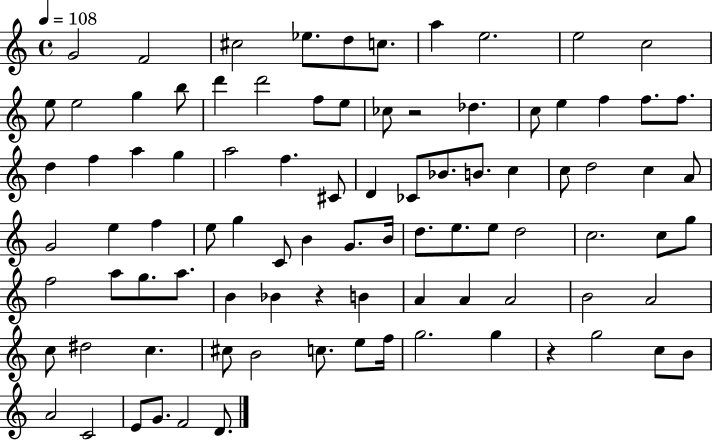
{
  \clef treble
  \time 4/4
  \defaultTimeSignature
  \key c \major
  \tempo 4 = 108
  g'2 f'2 | cis''2 ees''8. d''8 c''8. | a''4 e''2. | e''2 c''2 | \break e''8 e''2 g''4 b''8 | d'''4 d'''2 f''8 e''8 | ces''8 r2 des''4. | c''8 e''4 f''4 f''8. f''8. | \break d''4 f''4 a''4 g''4 | a''2 f''4. cis'8 | d'4 ces'8 bes'8. b'8. c''4 | c''8 d''2 c''4 a'8 | \break g'2 e''4 f''4 | e''8 g''4 c'8 b'4 g'8. b'16 | d''8. e''8. e''8 d''2 | c''2. c''8 g''8 | \break f''2 a''8 g''8. a''8. | b'4 bes'4 r4 b'4 | a'4 a'4 a'2 | b'2 a'2 | \break c''8 dis''2 c''4. | cis''8 b'2 c''8. e''8 f''16 | g''2. g''4 | r4 g''2 c''8 b'8 | \break a'2 c'2 | e'8 g'8. f'2 d'8. | \bar "|."
}